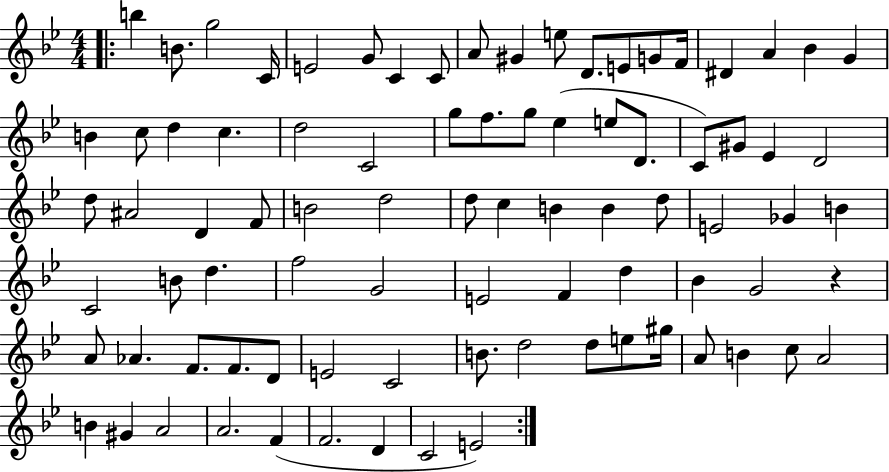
X:1
T:
M:4/4
L:1/8
K:Bb
|: =b2 =B3/2 g4 C/2 | =E4 G C2 C | A ^G2 =e D3/2 =E =G F/2 | ^D2 A2 B2 G2 |
=B2 c d2 c3 | d4 C4 | g f3/2 g (e2 =e D3/2 | C) ^G E2 D4 |
d ^A4 D2 F | =B4 d4 | d c2 =B2 =B2 d | =E4 _G2 =B2 |
C4 =B d3 | f4 G4 | =E4 F2 d2 | B2 G4 z2 |
A _A3 F3/2 F3/2 D | =E4 C4 | =B3/2 d4 d =e ^g/2 | A =B2 c A4 |
=B2 ^G2 A4 | A6 (F2 | F6 D2 | C4 =E4) :|